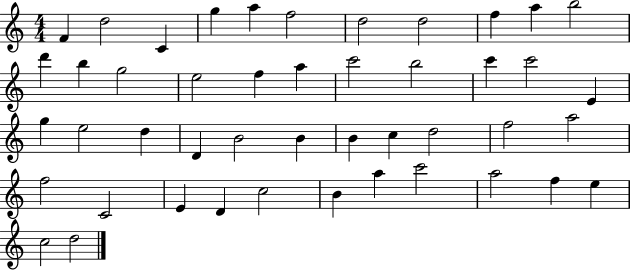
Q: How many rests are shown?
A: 0